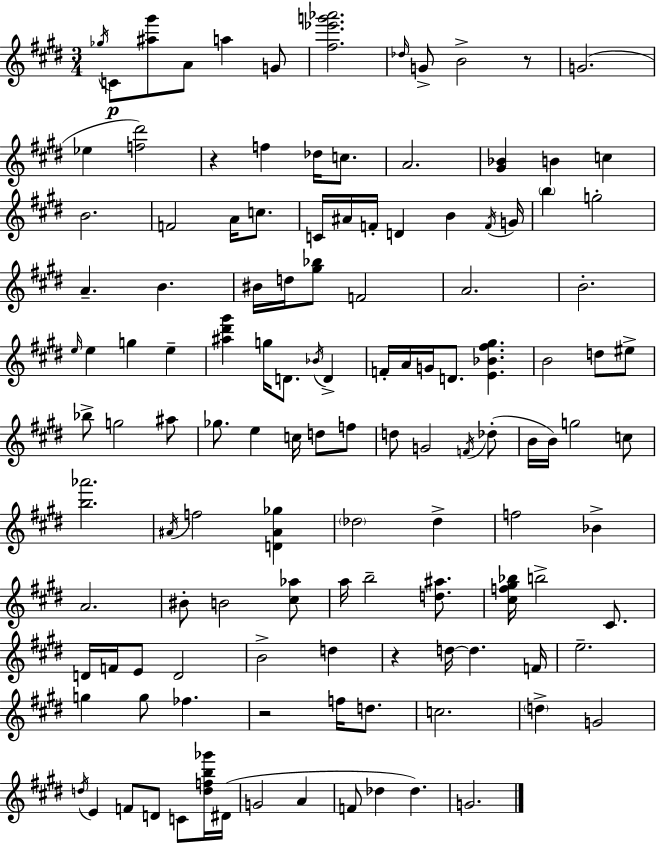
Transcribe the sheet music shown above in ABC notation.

X:1
T:
M:3/4
L:1/8
K:E
{/_g/2} !p!=C [^a^g'] =A =a2 =G | [f_e'=g'_a']6 | {_d/2} !accent!=G !accent!B4 z | (=G6 |
_e2 [=fd']4) | z2 =f2 _d/2 =c3/2 | A6 | [G_B]2 =B2 =c2 |
B6 | =F4 A/2 =c3/2 | =C/2 ^A/2 .=F/2 =D2 B2 {/=F/2} =G/2 | b2 .=g4 |
!tenuto!A3 B3 | ^B/2 =d/2 [g_b] =F4 | A6 | .B6 |
{e/2} e2 =g2 !tenuto!e2 | [^ad'g']2 =g/2 =D3/2 {/_B/2} !accent!=D2 | .=F/2 A/2 =G/2 =D3/2 [E_B^f^g]3 | B4 =d !accent!^e |
!accent!_b =g4 ^a | _g3/2 e2 =c/2 =d =f | =d =G4 {/=F/2} (._d | B/2 B/2) =g4 =c |
[b_a']6 | {/^A/2} =f4 [=D^A_g]2 | _d4 !accent!_d2 | =f4 !accent!_B2 |
A6 | .^B =B4 [c_a] | a/2 !tenuto!b4 [=d^a]3/2 | [c=fg_b]/2 !accent!=b4 C3/2 |
=D/2 =F/2 E =D4 | !accent!B4 =d2 | z2 =d/2- =d3 =F/2 | !tenuto!e6 |
=g2 =g _f3 | z4 =f/2 =d3/2 | =c6 | !accent!=d2 =G4 |
{/=d/2} E2 =F =D =C [=d=fb_g']/2 (^D/2 | =G4 A2 | =F _d2 _d3) | =G6 |]